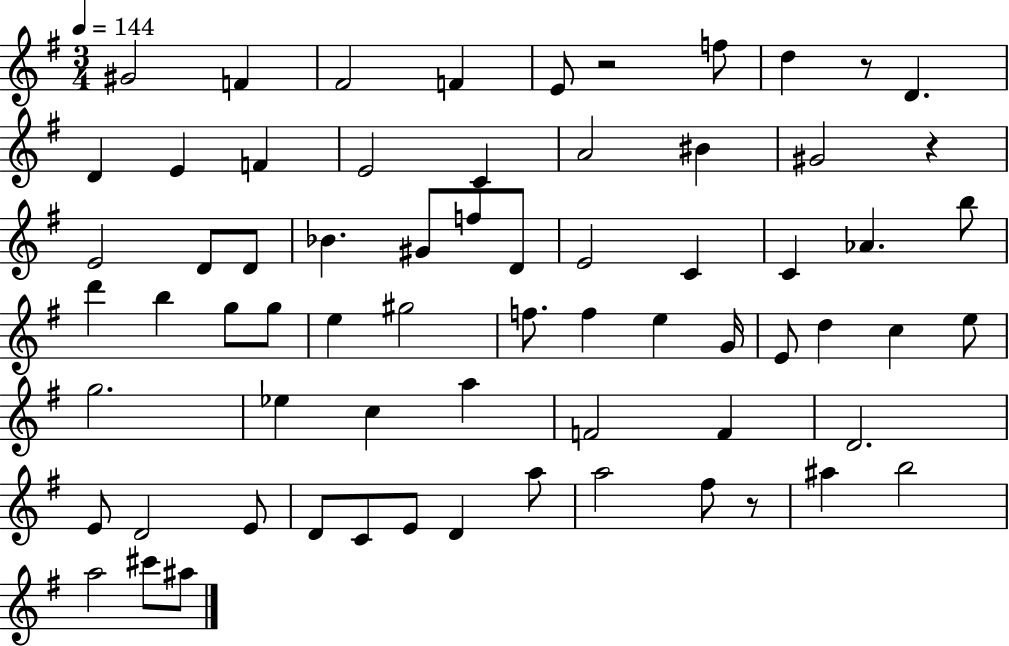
{
  \clef treble
  \numericTimeSignature
  \time 3/4
  \key g \major
  \tempo 4 = 144
  gis'2 f'4 | fis'2 f'4 | e'8 r2 f''8 | d''4 r8 d'4. | \break d'4 e'4 f'4 | e'2 c'4 | a'2 bis'4 | gis'2 r4 | \break e'2 d'8 d'8 | bes'4. gis'8 f''8 d'8 | e'2 c'4 | c'4 aes'4. b''8 | \break d'''4 b''4 g''8 g''8 | e''4 gis''2 | f''8. f''4 e''4 g'16 | e'8 d''4 c''4 e''8 | \break g''2. | ees''4 c''4 a''4 | f'2 f'4 | d'2. | \break e'8 d'2 e'8 | d'8 c'8 e'8 d'4 a''8 | a''2 fis''8 r8 | ais''4 b''2 | \break a''2 cis'''8 ais''8 | \bar "|."
}